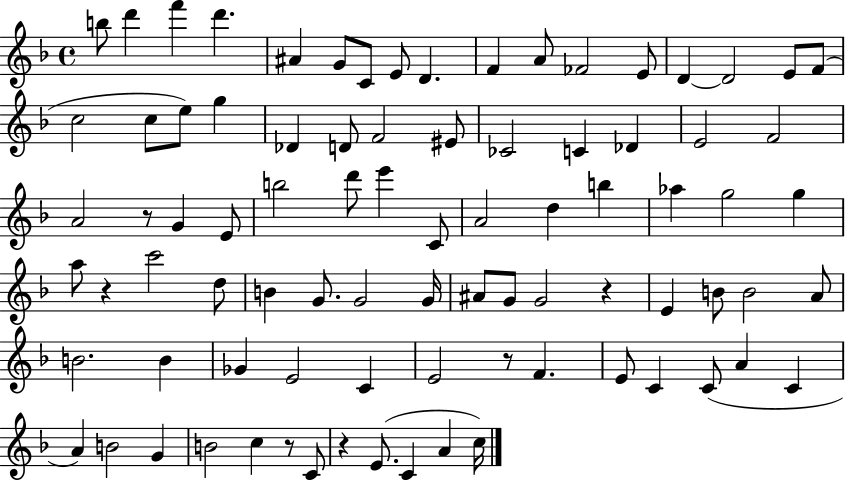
{
  \clef treble
  \time 4/4
  \defaultTimeSignature
  \key f \major
  b''8 d'''4 f'''4 d'''4. | ais'4 g'8 c'8 e'8 d'4. | f'4 a'8 fes'2 e'8 | d'4~ d'2 e'8 f'8( | \break c''2 c''8 e''8) g''4 | des'4 d'8 f'2 eis'8 | ces'2 c'4 des'4 | e'2 f'2 | \break a'2 r8 g'4 e'8 | b''2 d'''8 e'''4 c'8 | a'2 d''4 b''4 | aes''4 g''2 g''4 | \break a''8 r4 c'''2 d''8 | b'4 g'8. g'2 g'16 | ais'8 g'8 g'2 r4 | e'4 b'8 b'2 a'8 | \break b'2. b'4 | ges'4 e'2 c'4 | e'2 r8 f'4. | e'8 c'4 c'8( a'4 c'4 | \break a'4) b'2 g'4 | b'2 c''4 r8 c'8 | r4 e'8.( c'4 a'4 c''16) | \bar "|."
}